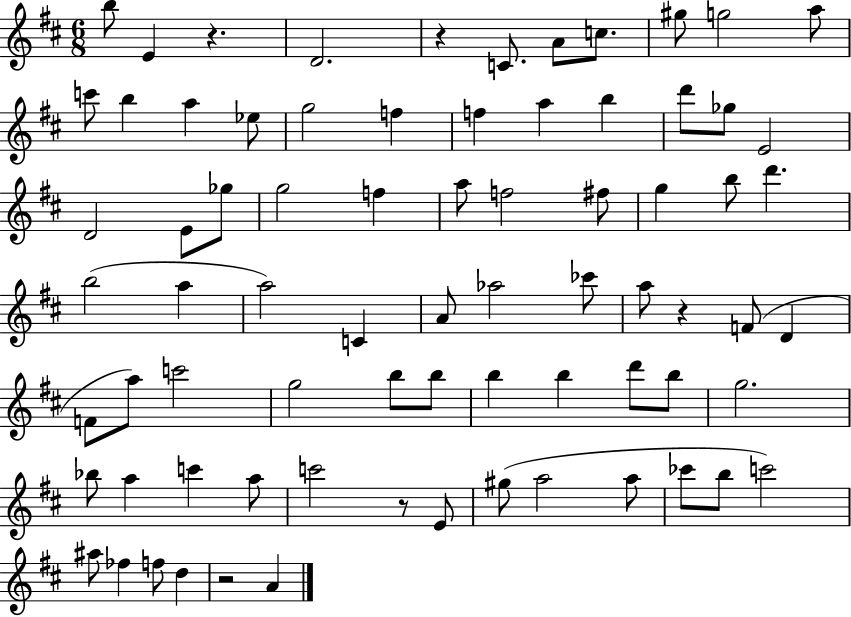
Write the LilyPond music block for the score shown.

{
  \clef treble
  \numericTimeSignature
  \time 6/8
  \key d \major
  b''8 e'4 r4. | d'2. | r4 c'8. a'8 c''8. | gis''8 g''2 a''8 | \break c'''8 b''4 a''4 ees''8 | g''2 f''4 | f''4 a''4 b''4 | d'''8 ges''8 e'2 | \break d'2 e'8 ges''8 | g''2 f''4 | a''8 f''2 fis''8 | g''4 b''8 d'''4. | \break b''2( a''4 | a''2) c'4 | a'8 aes''2 ces'''8 | a''8 r4 f'8( d'4 | \break f'8 a''8) c'''2 | g''2 b''8 b''8 | b''4 b''4 d'''8 b''8 | g''2. | \break bes''8 a''4 c'''4 a''8 | c'''2 r8 e'8 | gis''8( a''2 a''8 | ces'''8 b''8 c'''2) | \break ais''8 fes''4 f''8 d''4 | r2 a'4 | \bar "|."
}